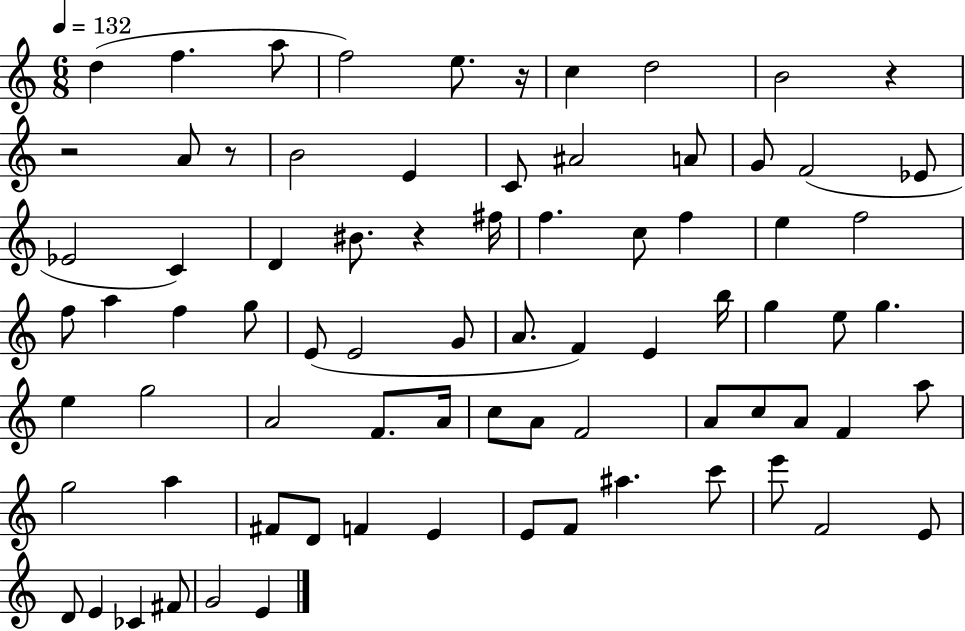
{
  \clef treble
  \numericTimeSignature
  \time 6/8
  \key c \major
  \tempo 4 = 132
  d''4( f''4. a''8 | f''2) e''8. r16 | c''4 d''2 | b'2 r4 | \break r2 a'8 r8 | b'2 e'4 | c'8 ais'2 a'8 | g'8 f'2( ees'8 | \break ees'2 c'4) | d'4 bis'8. r4 fis''16 | f''4. c''8 f''4 | e''4 f''2 | \break f''8 a''4 f''4 g''8 | e'8( e'2 g'8 | a'8. f'4) e'4 b''16 | g''4 e''8 g''4. | \break e''4 g''2 | a'2 f'8. a'16 | c''8 a'8 f'2 | a'8 c''8 a'8 f'4 a''8 | \break g''2 a''4 | fis'8 d'8 f'4 e'4 | e'8 f'8 ais''4. c'''8 | e'''8 f'2 e'8 | \break d'8 e'4 ces'4 fis'8 | g'2 e'4 | \bar "|."
}